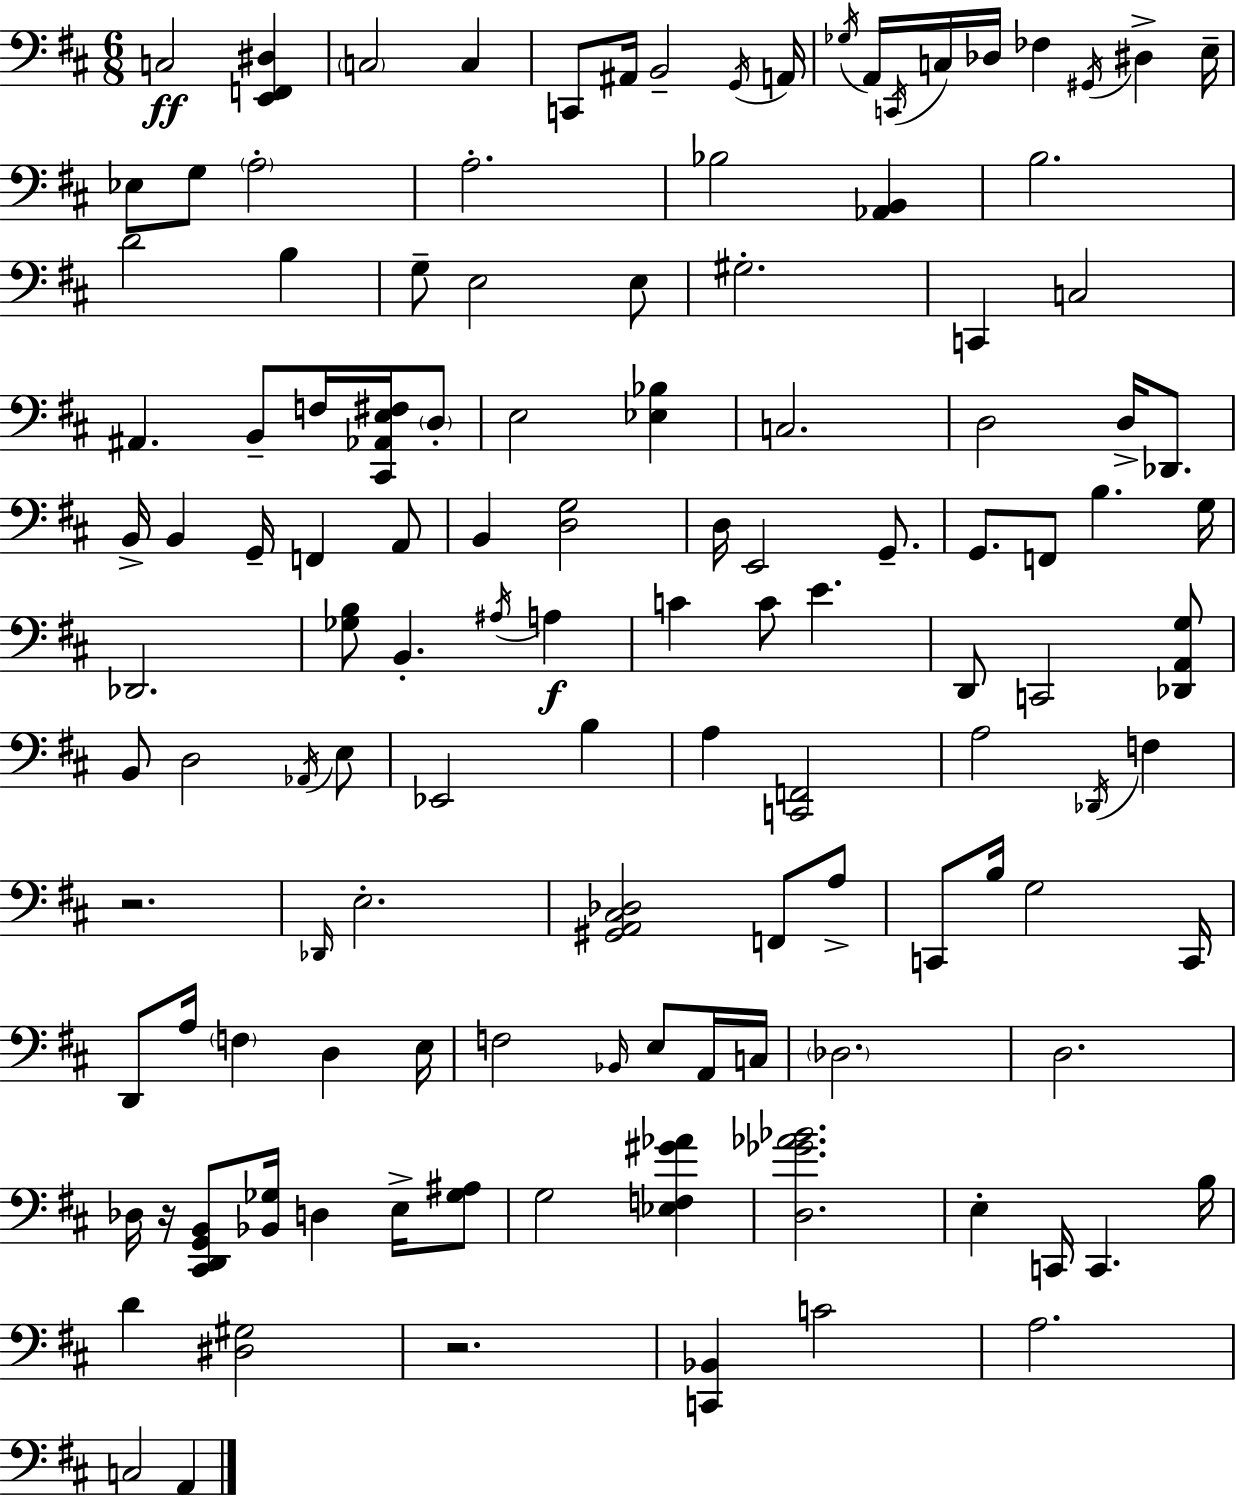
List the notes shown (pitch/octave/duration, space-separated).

C3/h [E2,F2,D#3]/q C3/h C3/q C2/e A#2/s B2/h {G2/s} A2/s {Gb3/s} A2/s {C2/s} C3/s Db3/s Fb3/q {G#2/s} D#3/q E3/s Eb3/e G3/e A3/h A3/h. Bb3/h [Ab2,B2]/q B3/h. D4/h B3/q G3/e E3/h E3/e G#3/h. C2/q C3/h A#2/q. B2/e F3/s [C#2,Ab2,E3,F#3]/s D3/e E3/h [Eb3,Bb3]/q C3/h. D3/h D3/s Db2/e. B2/s B2/q G2/s F2/q A2/e B2/q [D3,G3]/h D3/s E2/h G2/e. G2/e. F2/e B3/q. G3/s Db2/h. [Gb3,B3]/e B2/q. {A#3/s} A3/q C4/q C4/e E4/q. D2/e C2/h [Db2,A2,G3]/e B2/e D3/h {Ab2/s} E3/e Eb2/h B3/q A3/q [C2,F2]/h A3/h {Db2/s} F3/q R/h. {Db2/s} E3/h. [G#2,A2,C#3,Db3]/h F2/e A3/e C2/e B3/s G3/h C2/s D2/e A3/s F3/q D3/q E3/s F3/h {Bb2/s} E3/e A2/s C3/s Db3/h. D3/h. Db3/s R/s [C#2,D2,G2,B2]/e [Bb2,Gb3]/s D3/q E3/s [Gb3,A#3]/e G3/h [Eb3,F3,G#4,Ab4]/q [D3,Gb4,Ab4,Bb4]/h. E3/q C2/s C2/q. B3/s D4/q [D#3,G#3]/h R/h. [C2,Bb2]/q C4/h A3/h. C3/h A2/q